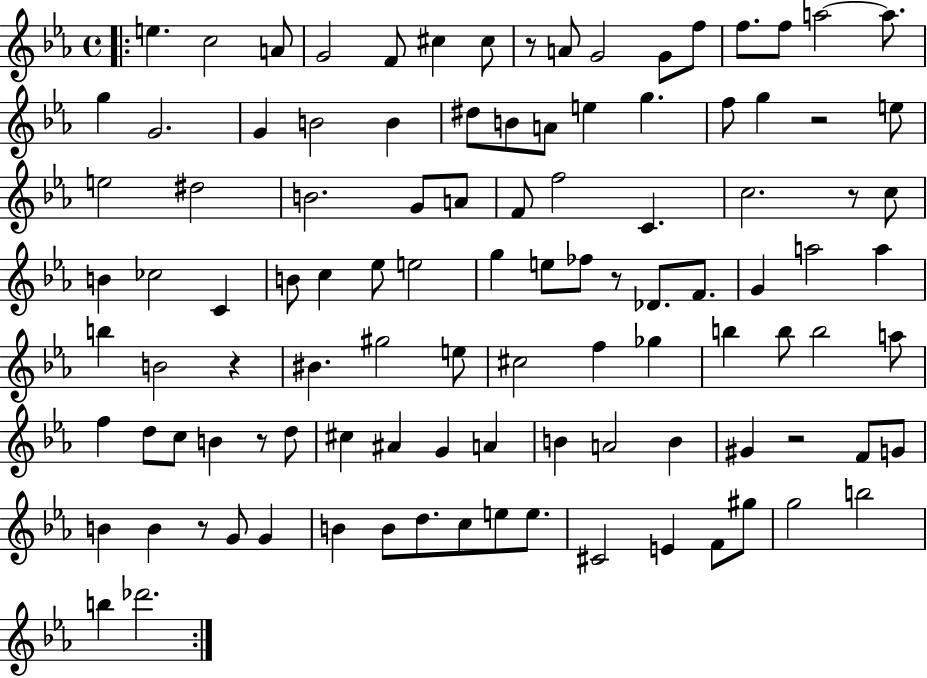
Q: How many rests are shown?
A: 8